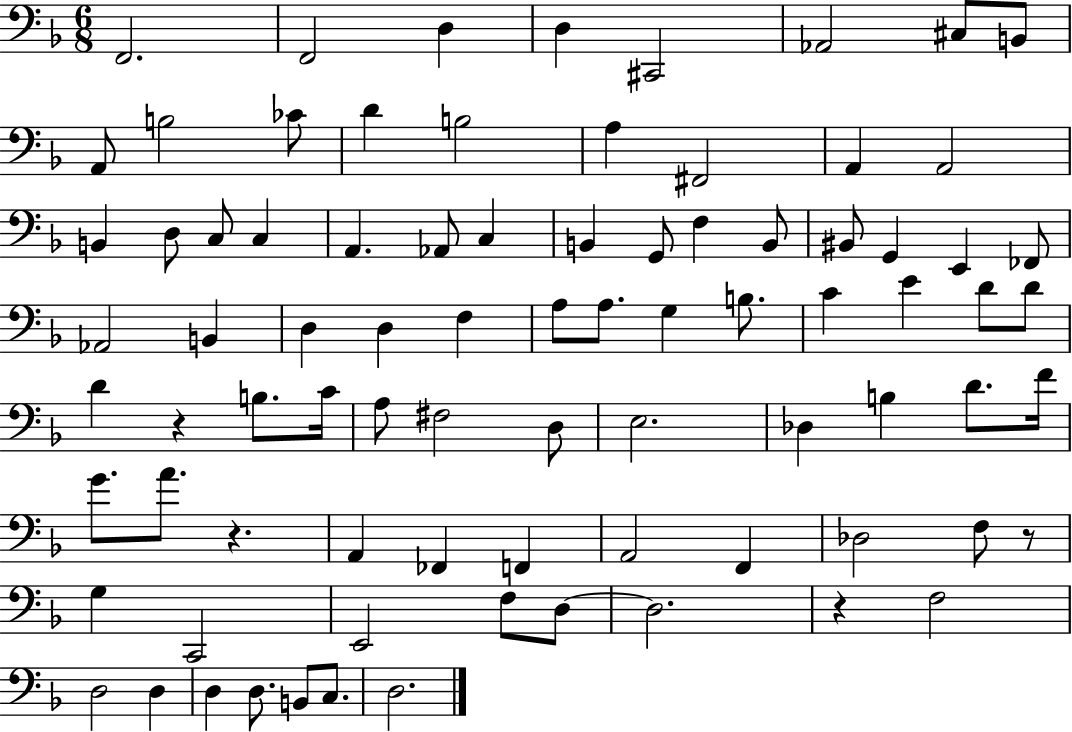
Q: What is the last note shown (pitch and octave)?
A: D3